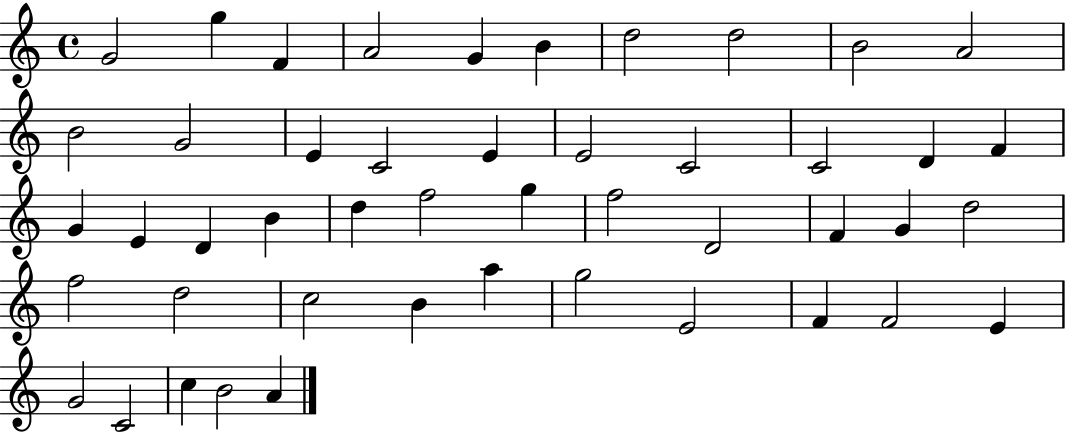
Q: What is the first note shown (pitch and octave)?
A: G4